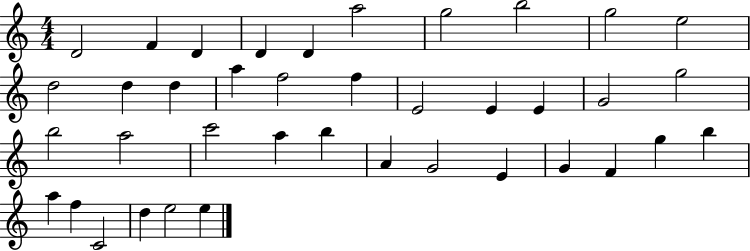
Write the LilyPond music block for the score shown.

{
  \clef treble
  \numericTimeSignature
  \time 4/4
  \key c \major
  d'2 f'4 d'4 | d'4 d'4 a''2 | g''2 b''2 | g''2 e''2 | \break d''2 d''4 d''4 | a''4 f''2 f''4 | e'2 e'4 e'4 | g'2 g''2 | \break b''2 a''2 | c'''2 a''4 b''4 | a'4 g'2 e'4 | g'4 f'4 g''4 b''4 | \break a''4 f''4 c'2 | d''4 e''2 e''4 | \bar "|."
}